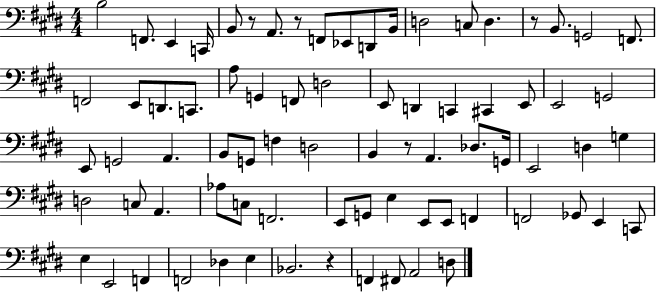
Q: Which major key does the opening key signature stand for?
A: E major